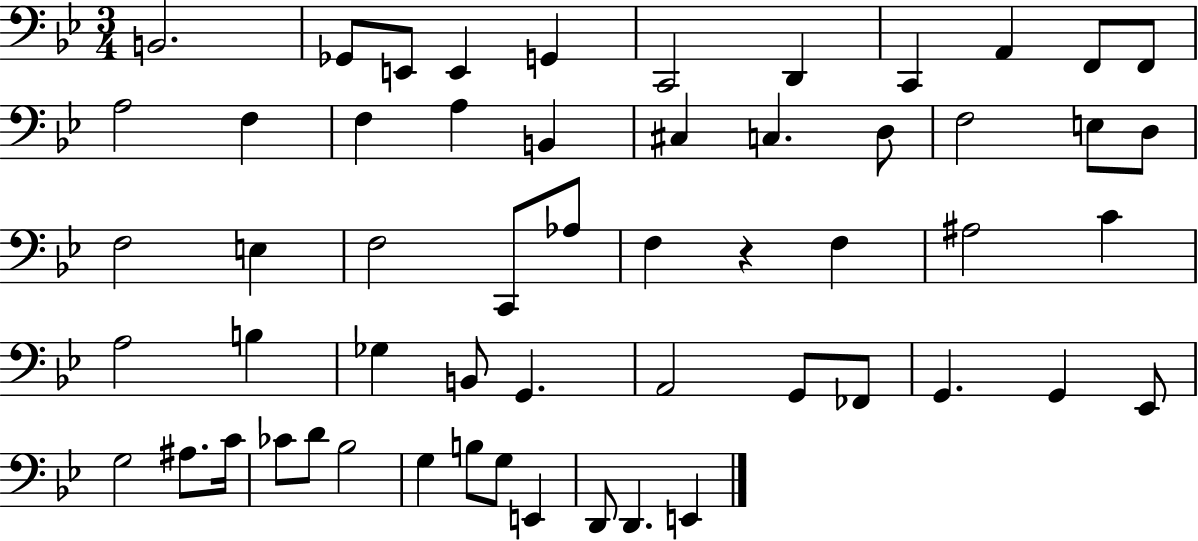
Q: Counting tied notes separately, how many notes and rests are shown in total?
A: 56